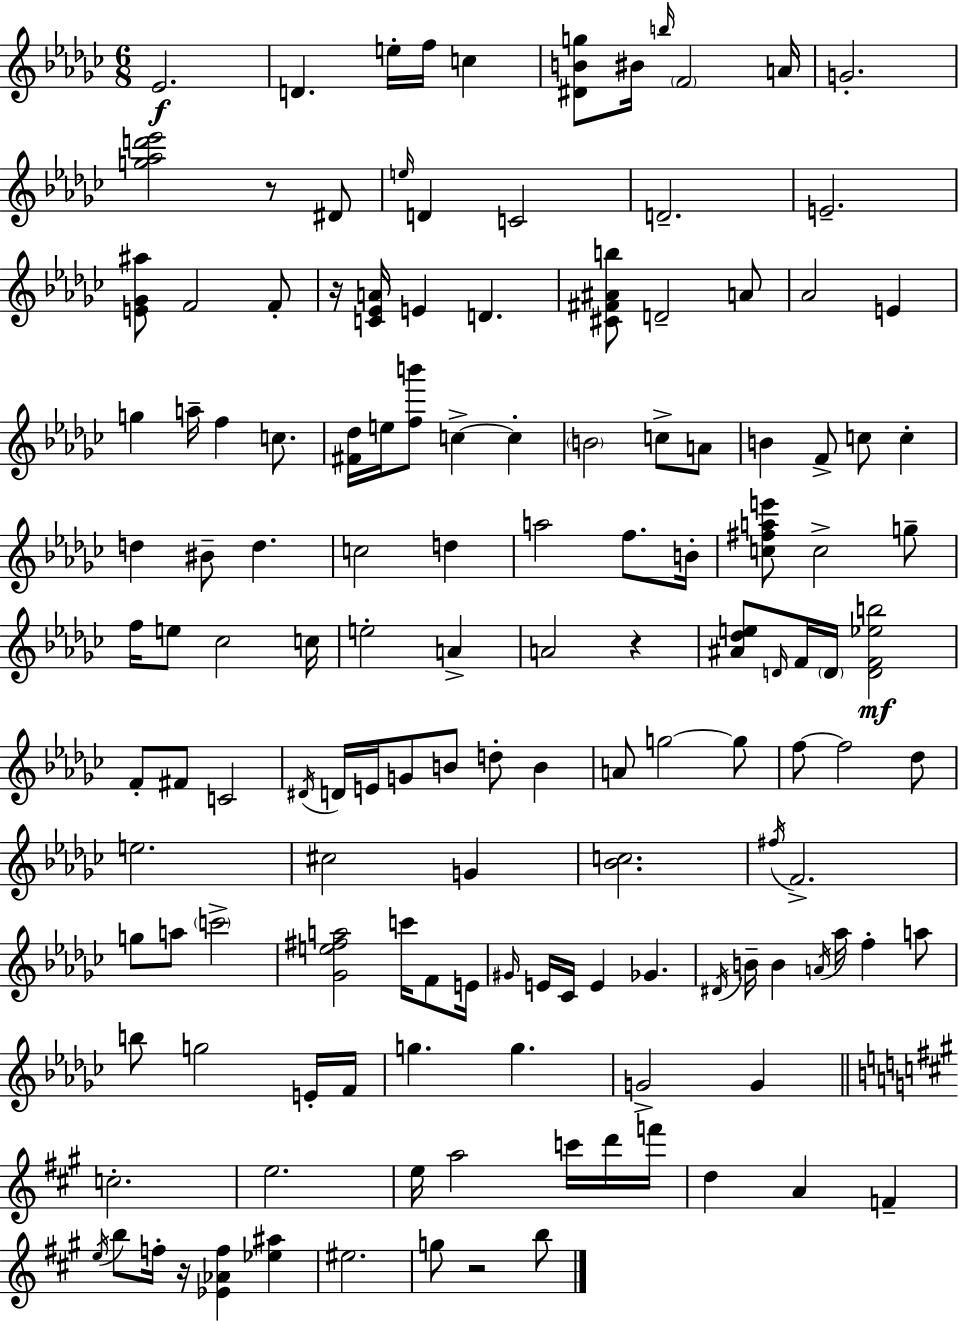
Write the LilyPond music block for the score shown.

{
  \clef treble
  \numericTimeSignature
  \time 6/8
  \key ees \minor
  ees'2.\f | d'4. e''16-. f''16 c''4 | <dis' b' g''>8 bis'16 \grace { b''16 } \parenthesize f'2 a'16 | g'2.-. | \break <g'' aes'' d''' ees'''>2 r8 dis'8 | \grace { e''16 } d'4 c'2 | d'2.-- | e'2.-- | \break <e' ges' ais''>8 f'2 f'8-. | r16 <c' ees' a'>16 e'4 d'4. | <cis' fis' ais' b''>8 d'2-- a'8 | aes'2 e'4 | \break g''4 a''16-- f''4 c''8. | <fis' des''>16 e''16 <f'' b'''>8 c''4->~ c''4-. | \parenthesize b'2 c''8-> a'8 | b'4 f'8-> c''8 c''4-. | \break d''4 bis'8-- d''4. | c''2 d''4 | a''2 f''8. b'16-. | <c'' fis'' a'' e'''>8 c''2-> g''8-- | \break f''16 e''8 ces''2 c''16 | e''2-. a'4-> | a'2 r4 | <ais' des'' e''>8 \grace { d'16 } f'16 \parenthesize d'16 <d' f' ees'' b''>2\mf | \break f'8-. fis'8 c'2 | \acciaccatura { dis'16 } d'16 e'16 g'8 b'8 d''8-. b'4 | a'8 g''2~ g''8 | f''8~ f''2 des''8 | \break e''2. | cis''2 g'4 | <bes' c''>2. | \acciaccatura { fis''16 } f'2.-> | \break g''8 a''8 \parenthesize c'''2-> | <ges' e'' fis'' a''>2 c'''16 f'8 e'16 | \grace { gis'16 } e'16 ces'16 e'4 ges'4. | \acciaccatura { dis'16 } b'16-- b'4 \acciaccatura { a'16 } aes''16 f''4-. a''8 | \break b''8 g''2 e'16-. f'16 | g''4. g''4. | g'2-> g'4 | \bar "||" \break \key a \major c''2.-. | e''2. | e''16 a''2 c'''16 d'''16 f'''16 | d''4 a'4 f'4-- | \break \acciaccatura { e''16 } b''8 f''16-. r16 <ees' aes' f''>4 <ees'' ais''>4 | eis''2. | g''8 r2 b''8 | \bar "|."
}